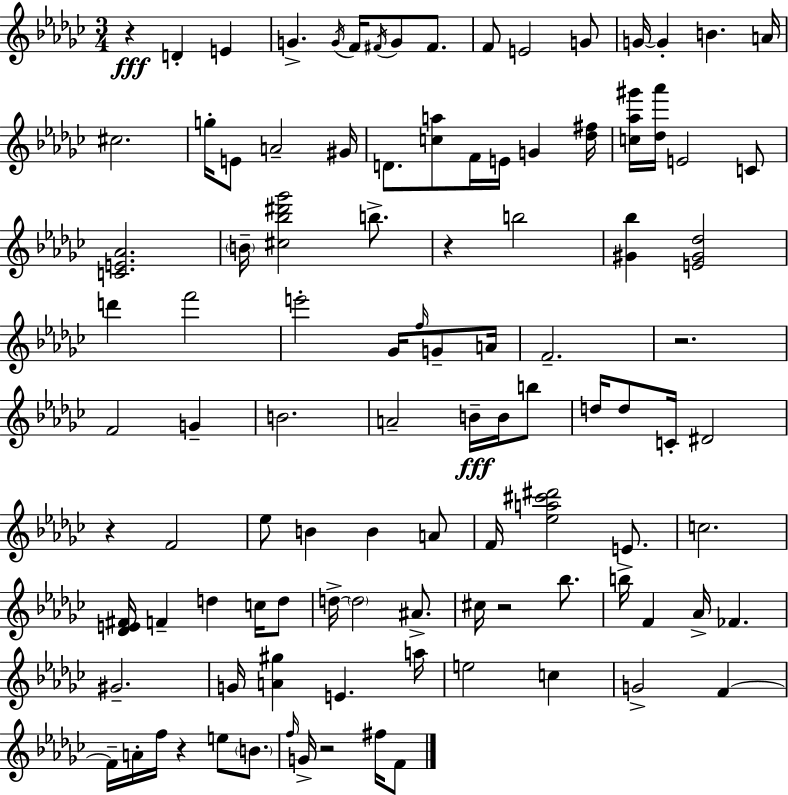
{
  \clef treble
  \numericTimeSignature
  \time 3/4
  \key ees \minor
  r4\fff d'4-. e'4 | g'4.-> \acciaccatura { g'16 } f'16 \acciaccatura { fis'16 } g'8 fis'8. | f'8 e'2 g'8 | g'16~ g'4-. b'4. a'16 | \break cis''2. | g''16-. e'8 a'2-- gis'16 | d'8. <c'' a''>8 f'16 e'16 g'4 <des'' fis''>16 | <c'' aes'' gis'''>16 <des'' aes'''>16 e'2 c'8 | \break <c' e' aes'>2. | \parenthesize b'16-- <cis'' bes'' dis''' ges'''>2 b''8.-> | r4 b''2 | <gis' bes''>4 <e' gis' des''>2 | \break d'''4 f'''2 | e'''2-. ges'16 \grace { f''16 } g'8-- a'16 | f'2.-- | r2. | \break f'2 g'4-- | b'2. | a'2-- b'16--\fff b'16 b''8 | d''16 d''8 c'16-. dis'2 | \break r4 f'2 | ees''8 b'4 b'4 a'8 | f'16 <ees'' a'' cis''' dis'''>2 e'8. | c''2. | \break <des' e' fis'>16 f'4-- d''4 c''16 d''8 | d''16->~ \parenthesize d''2 ais'8.-> | cis''16 r2 bes''8. | b''16-> f'4 aes'16-> fes'4. | \break gis'2.-- | g'16 <a' gis''>4 e'4. a''16 | e''2 c''4 | g'2-> f'4~ | \break f'16-- a'16-. f''16 r4 e''8 \parenthesize b'8. | \grace { f''16 } g'16-> r2 fis''16 f'8 | \bar "|."
}